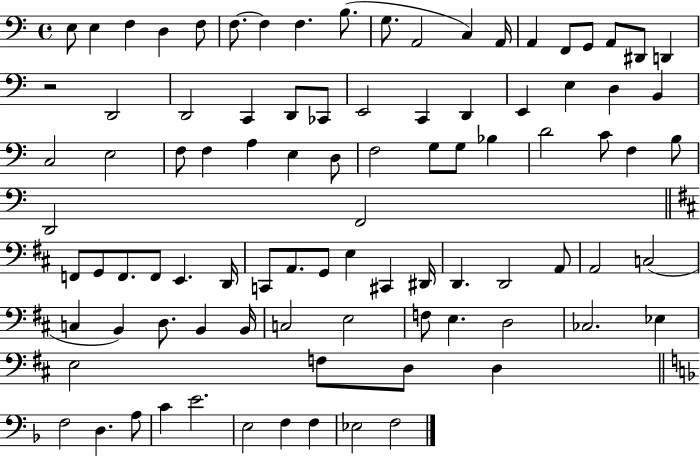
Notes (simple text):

E3/e E3/q F3/q D3/q F3/e F3/e. F3/q F3/q. B3/e. G3/e. A2/h C3/q A2/s A2/q F2/e G2/e A2/e D#2/e D2/q R/h D2/h D2/h C2/q D2/e Cb2/e E2/h C2/q D2/q E2/q E3/q D3/q B2/q C3/h E3/h F3/e F3/q A3/q E3/q D3/e F3/h G3/e G3/e Bb3/q D4/h C4/e F3/q B3/e D2/h F2/h F2/e G2/e F2/e. F2/e E2/q. D2/s C2/e A2/e. G2/e E3/q C#2/q D#2/s D2/q. D2/h A2/e A2/h C3/h C3/q B2/q D3/e. B2/q B2/s C3/h E3/h F3/e E3/q. D3/h Cb3/h. Eb3/q E3/h F3/e D3/e D3/q F3/h D3/q. A3/e C4/q E4/h. E3/h F3/q F3/q Eb3/h F3/h